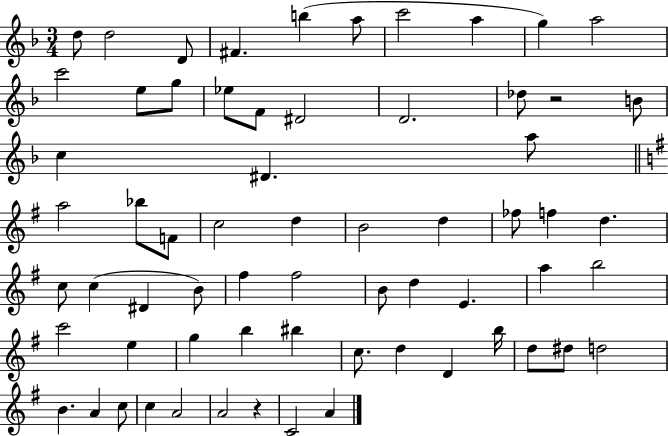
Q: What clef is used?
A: treble